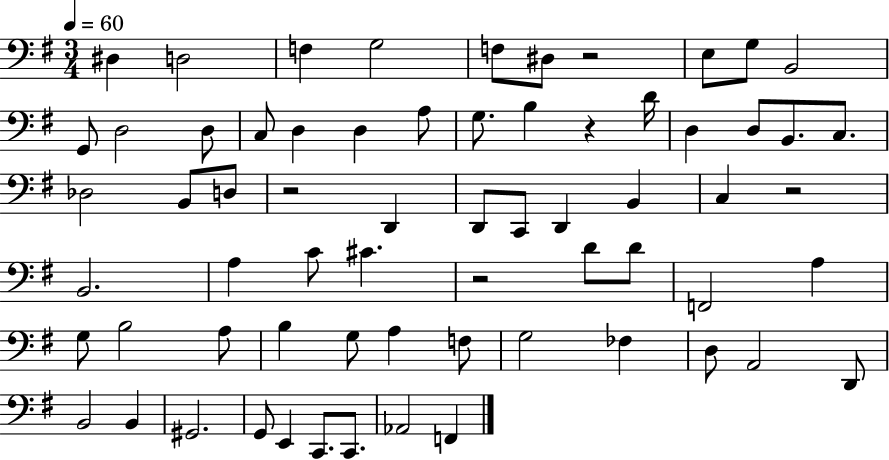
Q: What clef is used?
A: bass